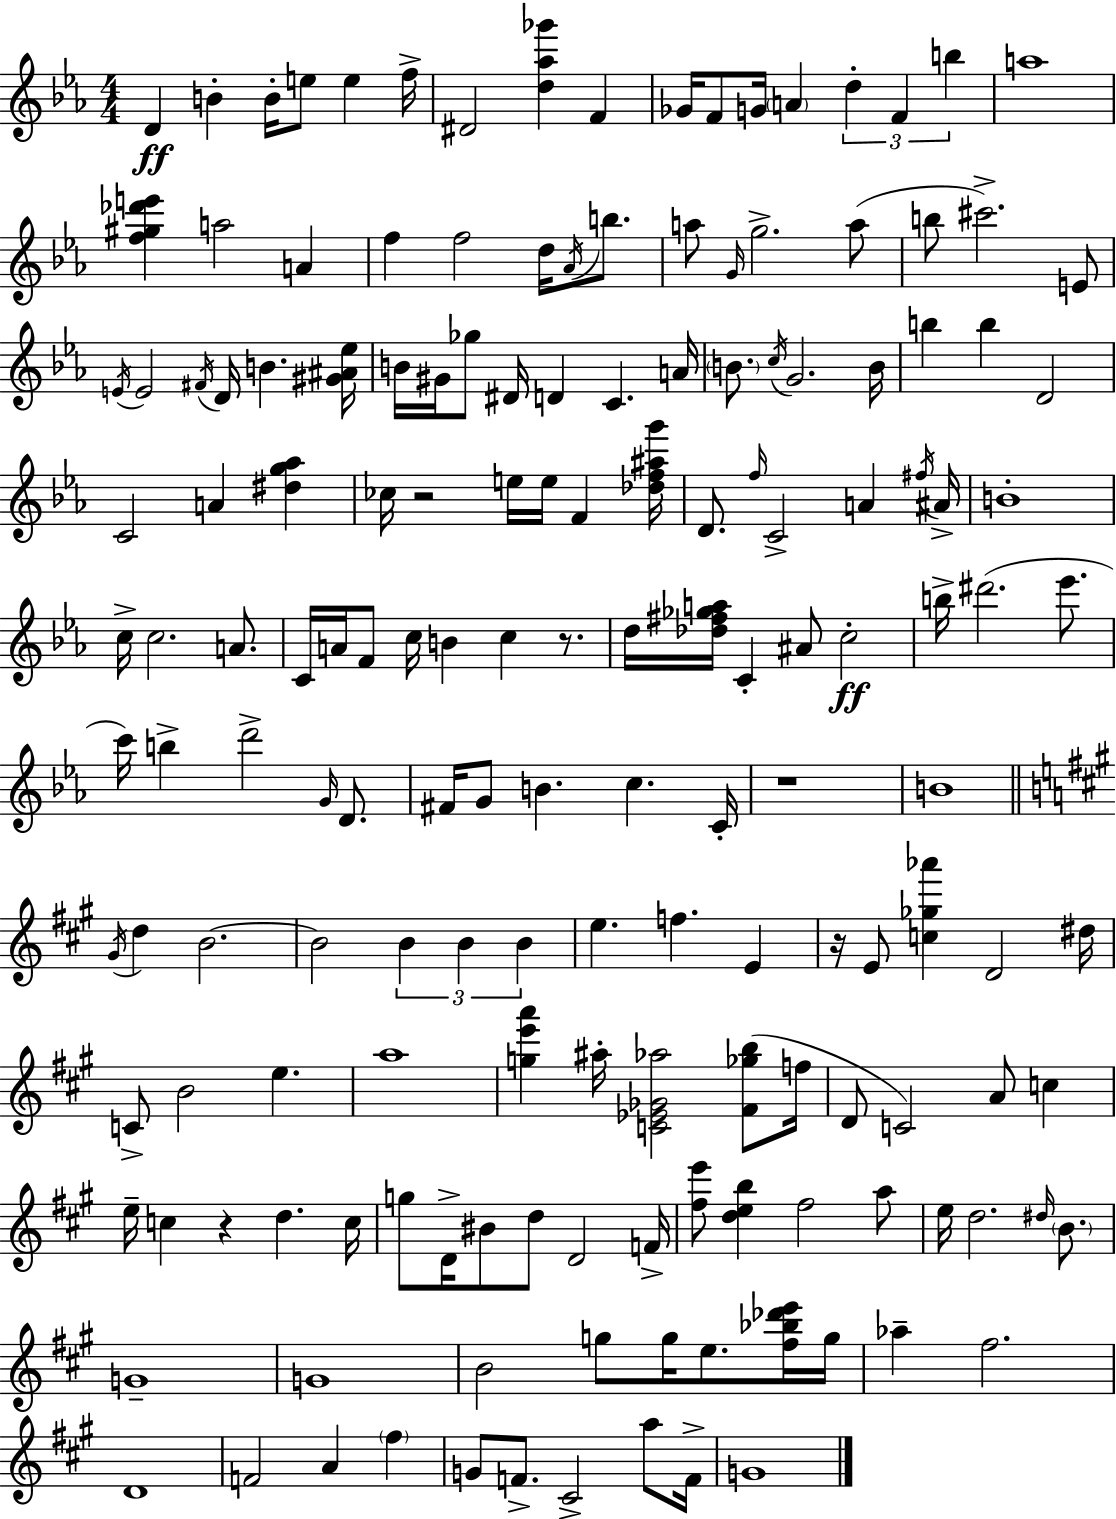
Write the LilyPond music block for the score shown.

{
  \clef treble
  \numericTimeSignature
  \time 4/4
  \key ees \major
  d'4\ff b'4-. b'16-. e''8 e''4 f''16-> | dis'2 <d'' aes'' ges'''>4 f'4 | ges'16 f'8 g'16 \parenthesize a'4 \tuplet 3/2 { d''4-. f'4 b''4 } | a''1 | \break <f'' gis'' des''' e'''>4 a''2 a'4 | f''4 f''2 d''16 \acciaccatura { aes'16 } b''8. | a''8 \grace { g'16 } g''2.-> a''8( | b''8 cis'''2.->) e'8 | \break \acciaccatura { e'16 } e'2 \acciaccatura { fis'16 } d'16 b'4. <gis' ais' ees''>16 | b'16 gis'16 ges''8 dis'16 d'4 c'4. a'16 | \parenthesize b'8. \acciaccatura { c''16 } g'2. b'16 | b''4 b''4 d'2 | \break c'2 a'4 <dis'' g'' aes''>4 | ces''16 r2 e''16 e''16 f'4 <des'' f'' ais'' g'''>16 | d'8. \grace { f''16 } c'2-> a'4 \acciaccatura { fis''16 } ais'16-> | b'1-. | \break c''16-> c''2. a'8. | c'16 a'16 f'8 c''16 b'4 c''4 r8. | d''16 <des'' fis'' ges'' a''>16 c'4-. ais'8 c''2-.\ff | b''16-> dis'''2.( ees'''8. | \break c'''16) b''4-> d'''2-> \grace { g'16 } d'8. | fis'16 g'8 b'4. c''4. c'16-. | r1 | b'1 | \break \bar "||" \break \key a \major \acciaccatura { gis'16 } d''4 b'2.~ | b'2 \tuplet 3/2 { b'4 b'4 b'4 } | e''4. f''4. e'4 | r16 e'8 <c'' ges'' aes'''>4 d'2 dis''16 | \break c'8-> b'2 e''4. | a''1 | <g'' e''' a'''>4 ais''16-. <c' ees' ges' aes''>2 <fis' ges'' b''>8( f''16 | d'8 c'2) a'8 c''4 | \break e''16-- c''4 r4 d''4. c''16 | g''8 d'16-> bis'8 d''8 d'2 f'16-> | <fis'' e'''>8 <d'' e'' b''>4 fis''2 a''8 | e''16 d''2. \grace { dis''16 } \parenthesize b'8. | \break g'1-- | g'1 | b'2 g''8 g''16 e''8. <fis'' bes'' des''' e'''>16 g''16 | aes''4-- fis''2. | \break d'1 | f'2 a'4 \parenthesize fis''4 | g'8 f'8.-> cis'2-> a''8 f'16-> | g'1 | \break \bar "|."
}